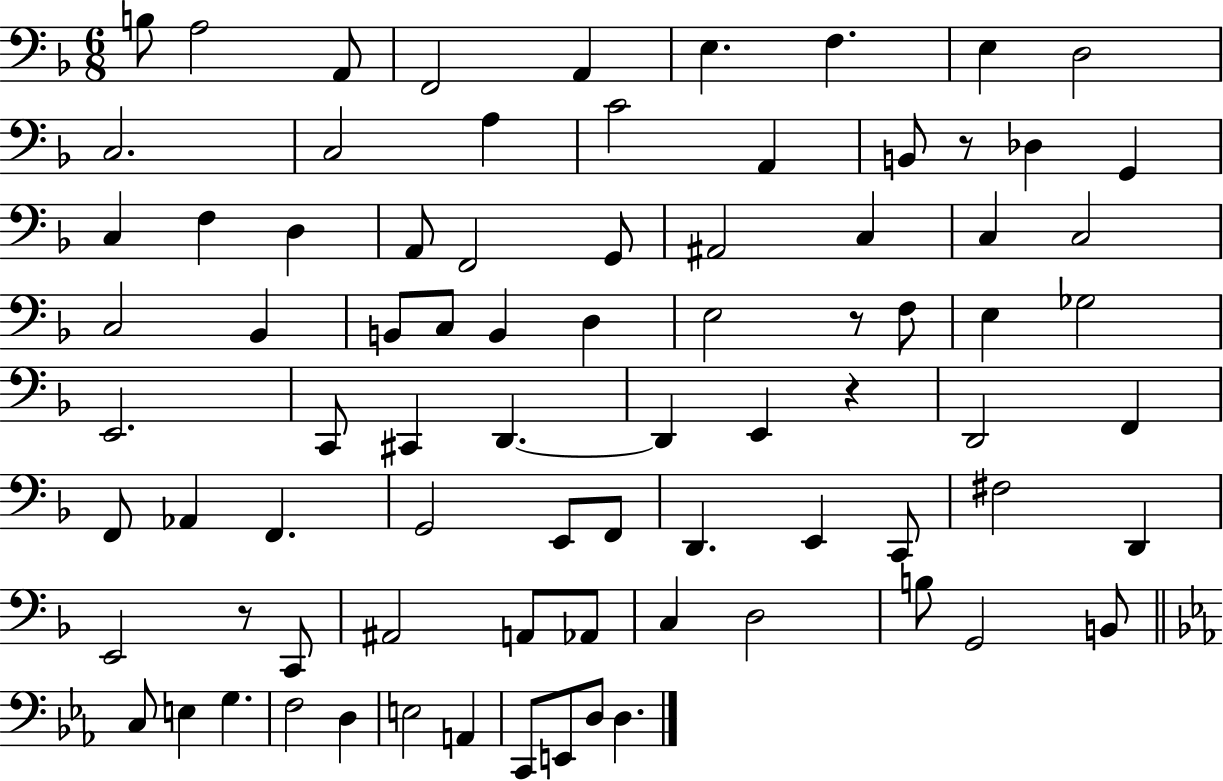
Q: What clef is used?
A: bass